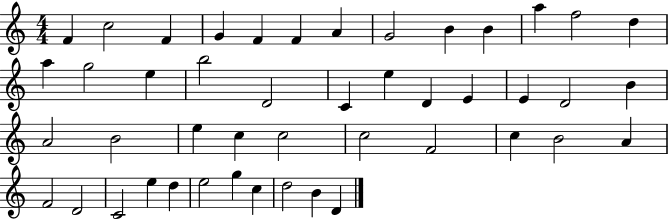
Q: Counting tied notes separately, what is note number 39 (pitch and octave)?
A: E5